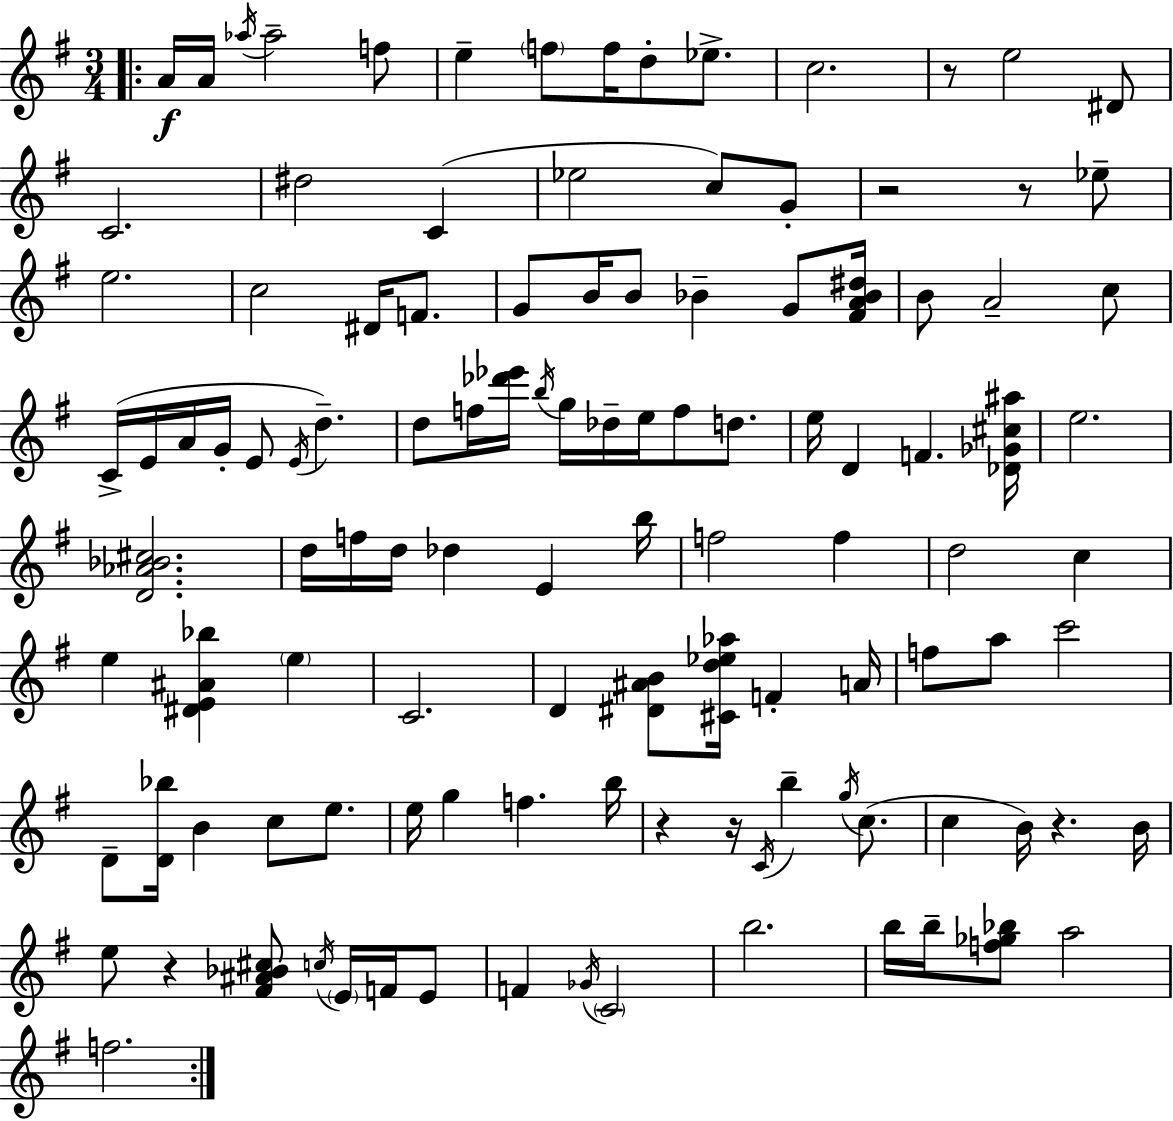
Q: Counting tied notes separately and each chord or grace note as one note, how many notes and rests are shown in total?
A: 115